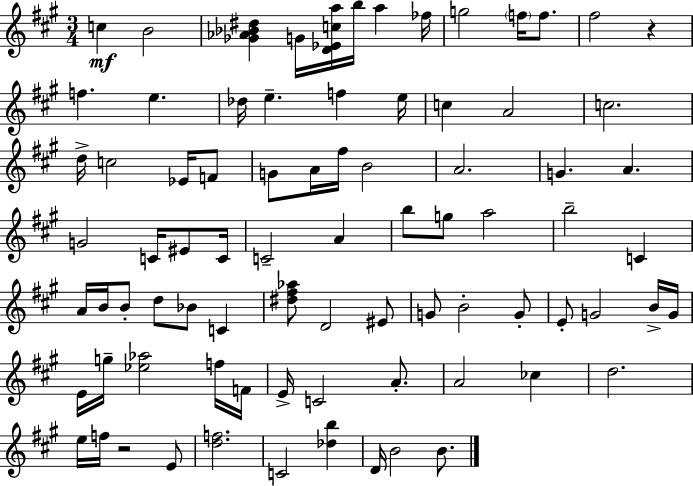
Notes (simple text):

C5/q B4/h [Gb4,Ab4,Bb4,D#5]/q G4/s [D4,Eb4,C5,A5]/s B5/s A5/q Fb5/s G5/h F5/s F5/e. F#5/h R/q F5/q. E5/q. Db5/s E5/q. F5/q E5/s C5/q A4/h C5/h. D5/s C5/h Eb4/s F4/e G4/e A4/s F#5/s B4/h A4/h. G4/q. A4/q. G4/h C4/s E#4/e C4/s C4/h A4/q B5/e G5/e A5/h B5/h C4/q A4/s B4/s B4/e D5/e Bb4/e C4/q [D#5,F#5,Ab5]/e D4/h E#4/e G4/e B4/h G4/e E4/e G4/h B4/s G4/s E4/s G5/s [Eb5,Ab5]/h F5/s F4/s E4/s C4/h A4/e. A4/h Cb5/q D5/h. E5/s F5/s R/h E4/e [D5,F5]/h. C4/h [Db5,B5]/q D4/s B4/h B4/e.